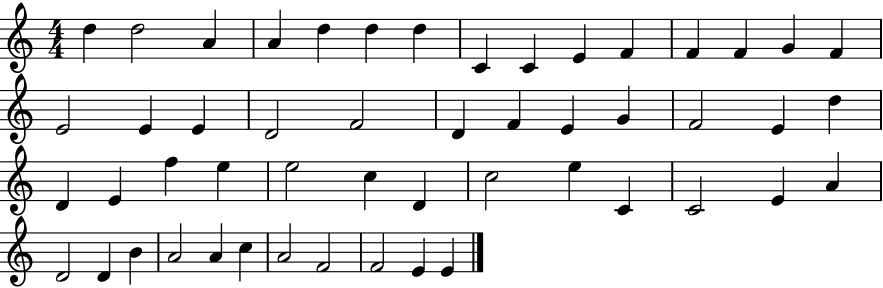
{
  \clef treble
  \numericTimeSignature
  \time 4/4
  \key c \major
  d''4 d''2 a'4 | a'4 d''4 d''4 d''4 | c'4 c'4 e'4 f'4 | f'4 f'4 g'4 f'4 | \break e'2 e'4 e'4 | d'2 f'2 | d'4 f'4 e'4 g'4 | f'2 e'4 d''4 | \break d'4 e'4 f''4 e''4 | e''2 c''4 d'4 | c''2 e''4 c'4 | c'2 e'4 a'4 | \break d'2 d'4 b'4 | a'2 a'4 c''4 | a'2 f'2 | f'2 e'4 e'4 | \break \bar "|."
}